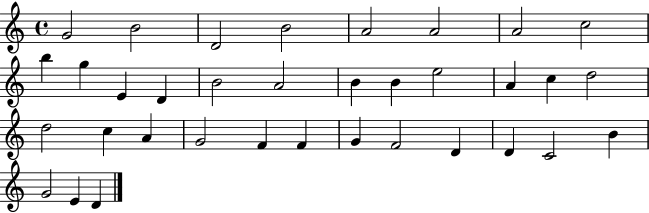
X:1
T:
M:C
L:1/8
K:C
G4 B4 | D4 B4 | A4 A4 | A4 c4 |
b2 g2 E2 D2 | B4 A4 | B2 B2 e4 | A2 c2 d4 |
d4 c2 A2 | G4 F2 F2 | G2 F4 D2 | D2 C4 B2 |
G4 E2 D2 |]